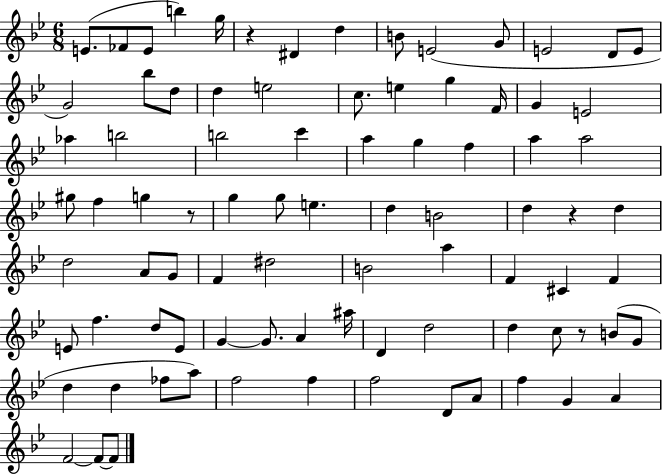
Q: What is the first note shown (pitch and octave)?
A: E4